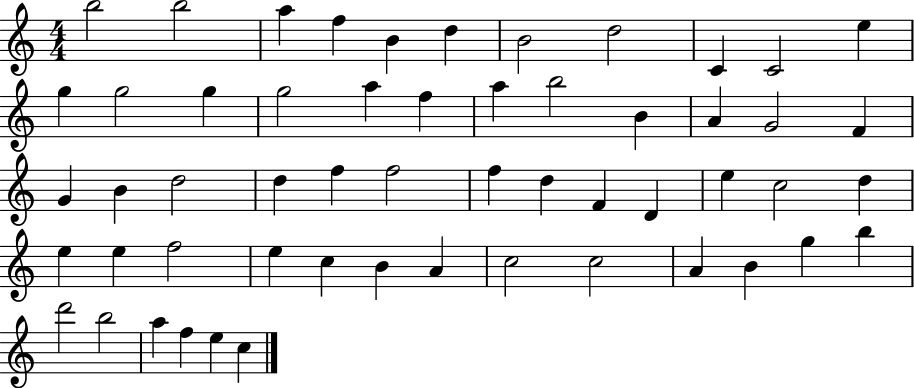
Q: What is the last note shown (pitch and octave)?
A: C5